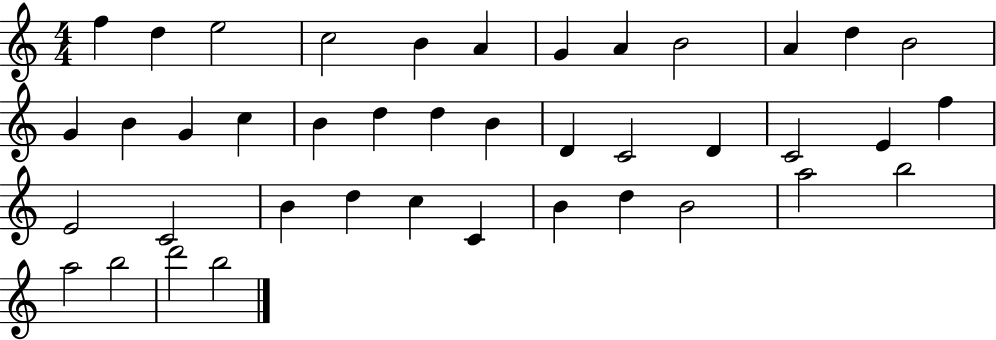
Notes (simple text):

F5/q D5/q E5/h C5/h B4/q A4/q G4/q A4/q B4/h A4/q D5/q B4/h G4/q B4/q G4/q C5/q B4/q D5/q D5/q B4/q D4/q C4/h D4/q C4/h E4/q F5/q E4/h C4/h B4/q D5/q C5/q C4/q B4/q D5/q B4/h A5/h B5/h A5/h B5/h D6/h B5/h